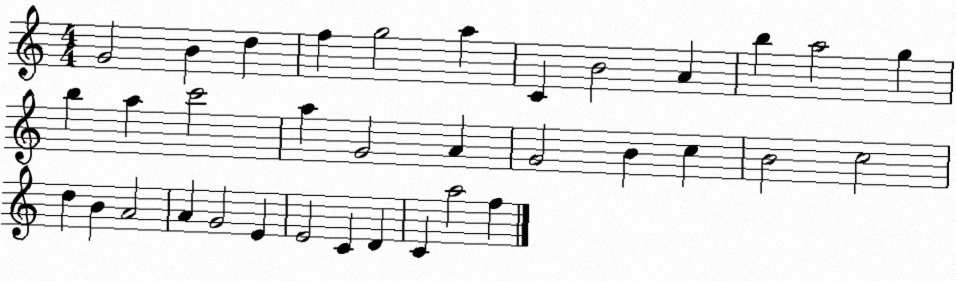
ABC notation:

X:1
T:
M:4/4
L:1/8
K:C
G4 B2 d2 | f2 g4 a2 | C2 B4 A2 | b2 a4 g2 |
b2 a2 c'4 | a2 G4 A2 | G4 B2 c2 | B4 c4 |
d2 B2 A4 | A2 G4 E2 | E4 C2 D2 | C2 a4 f2 |]